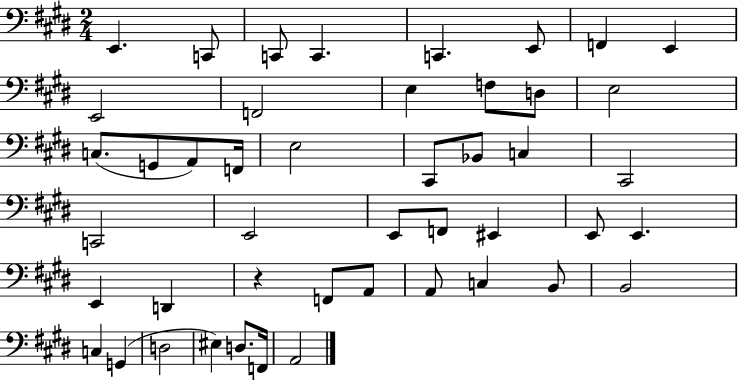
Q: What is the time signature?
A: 2/4